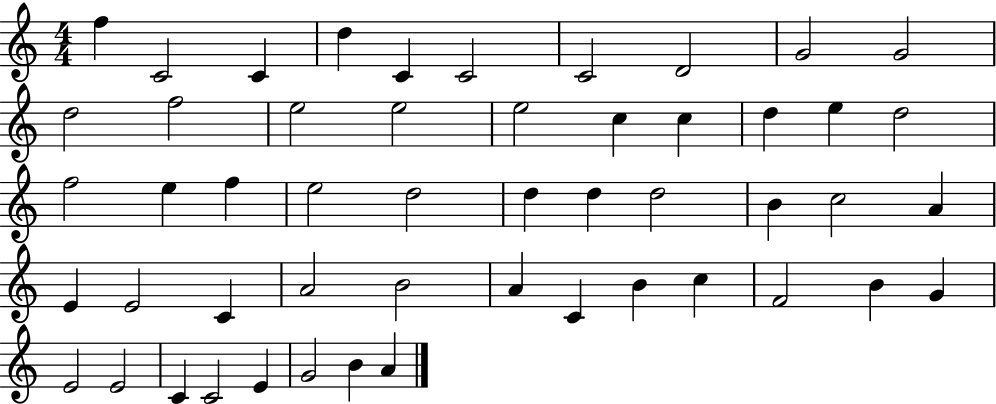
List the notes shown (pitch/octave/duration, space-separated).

F5/q C4/h C4/q D5/q C4/q C4/h C4/h D4/h G4/h G4/h D5/h F5/h E5/h E5/h E5/h C5/q C5/q D5/q E5/q D5/h F5/h E5/q F5/q E5/h D5/h D5/q D5/q D5/h B4/q C5/h A4/q E4/q E4/h C4/q A4/h B4/h A4/q C4/q B4/q C5/q F4/h B4/q G4/q E4/h E4/h C4/q C4/h E4/q G4/h B4/q A4/q